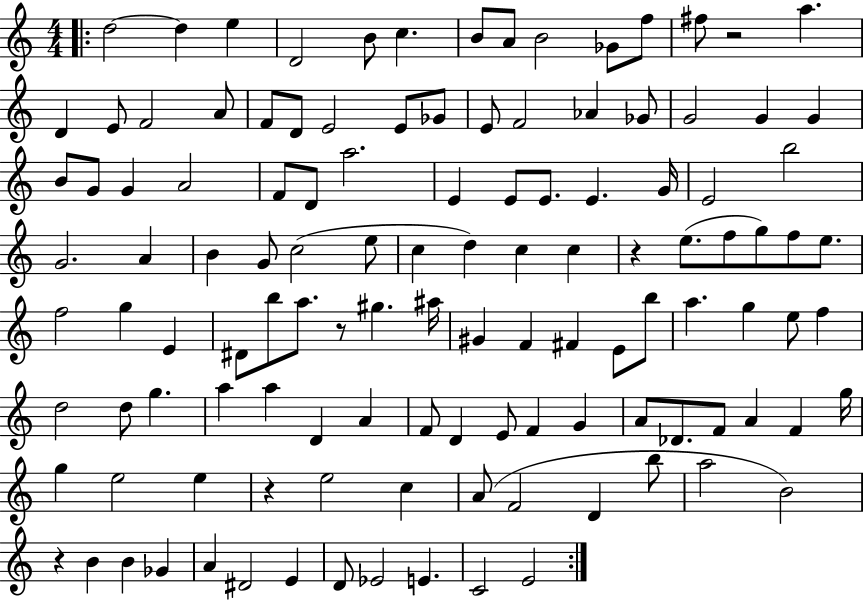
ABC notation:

X:1
T:
M:4/4
L:1/8
K:C
|: d4- d2 e2 | D4 B c3 | B A B4 _G f | ^f z4 a3 |
D2 E F4 A | F D E4 E _G | E F4 _A2 _G | G4 G2 G2 |
B G G2 A4 | F D a6 | E2 E E3/2 E3 G/2 | E4 b4 |
G6 A2 | B2 G (c4 e | c2 d2) c2 c2 | z2 (e3/2 f g) f e3/2 |
f4 g2 E2 | ^D b a3/2 z ^g3 ^a/2 | ^G2 F2 ^F2 E b | a3 g2 e f2 |
d4 d g3 | a2 a2 D2 A2 | F D2 E F2 G2 | A _D3/2 F A2 F2 g/2 |
g2 e4 e2 | z2 e4 c2 | (A F4 D2 b | a4 B4) |
z2 B2 B2 _G2 | A2 ^D4 E2 | D _E4 =E3 | C4 E4 :|